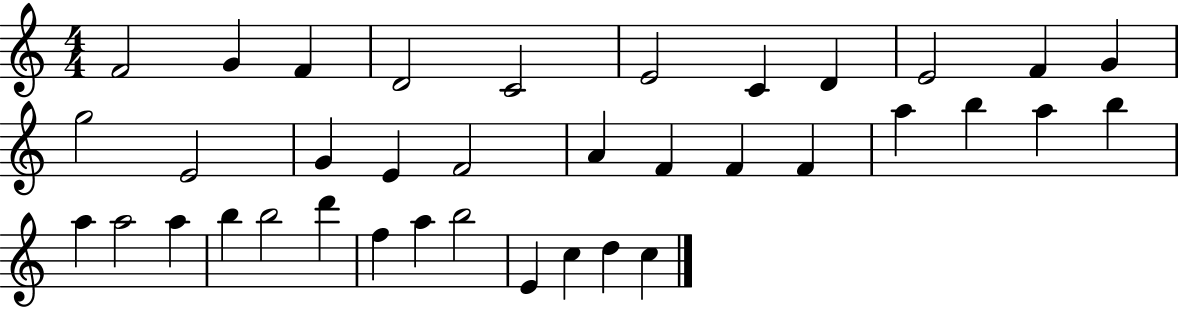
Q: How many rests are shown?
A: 0